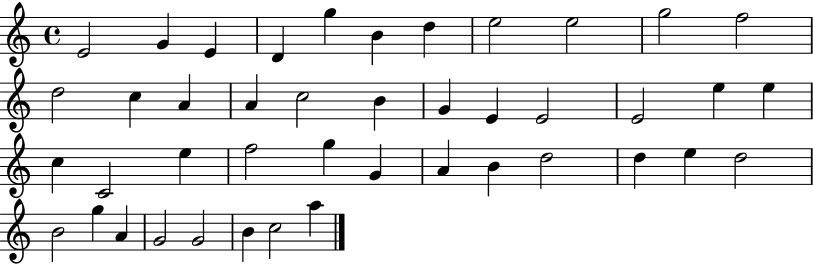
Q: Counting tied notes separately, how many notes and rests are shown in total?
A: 43